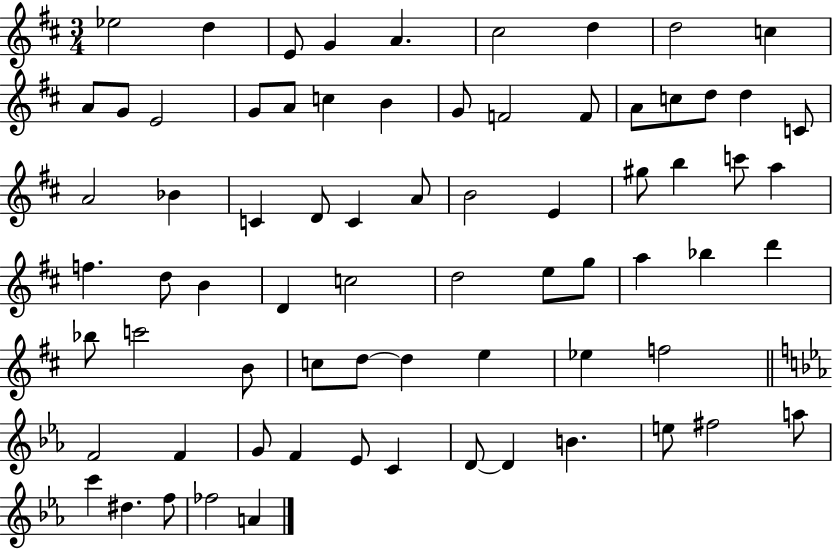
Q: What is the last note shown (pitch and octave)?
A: A4